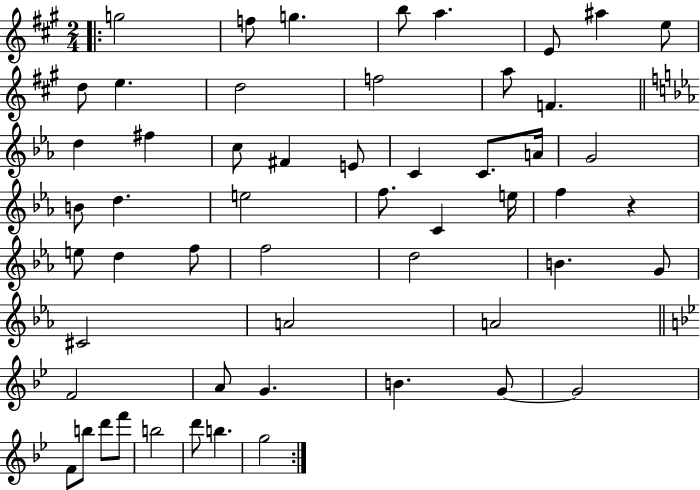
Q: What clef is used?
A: treble